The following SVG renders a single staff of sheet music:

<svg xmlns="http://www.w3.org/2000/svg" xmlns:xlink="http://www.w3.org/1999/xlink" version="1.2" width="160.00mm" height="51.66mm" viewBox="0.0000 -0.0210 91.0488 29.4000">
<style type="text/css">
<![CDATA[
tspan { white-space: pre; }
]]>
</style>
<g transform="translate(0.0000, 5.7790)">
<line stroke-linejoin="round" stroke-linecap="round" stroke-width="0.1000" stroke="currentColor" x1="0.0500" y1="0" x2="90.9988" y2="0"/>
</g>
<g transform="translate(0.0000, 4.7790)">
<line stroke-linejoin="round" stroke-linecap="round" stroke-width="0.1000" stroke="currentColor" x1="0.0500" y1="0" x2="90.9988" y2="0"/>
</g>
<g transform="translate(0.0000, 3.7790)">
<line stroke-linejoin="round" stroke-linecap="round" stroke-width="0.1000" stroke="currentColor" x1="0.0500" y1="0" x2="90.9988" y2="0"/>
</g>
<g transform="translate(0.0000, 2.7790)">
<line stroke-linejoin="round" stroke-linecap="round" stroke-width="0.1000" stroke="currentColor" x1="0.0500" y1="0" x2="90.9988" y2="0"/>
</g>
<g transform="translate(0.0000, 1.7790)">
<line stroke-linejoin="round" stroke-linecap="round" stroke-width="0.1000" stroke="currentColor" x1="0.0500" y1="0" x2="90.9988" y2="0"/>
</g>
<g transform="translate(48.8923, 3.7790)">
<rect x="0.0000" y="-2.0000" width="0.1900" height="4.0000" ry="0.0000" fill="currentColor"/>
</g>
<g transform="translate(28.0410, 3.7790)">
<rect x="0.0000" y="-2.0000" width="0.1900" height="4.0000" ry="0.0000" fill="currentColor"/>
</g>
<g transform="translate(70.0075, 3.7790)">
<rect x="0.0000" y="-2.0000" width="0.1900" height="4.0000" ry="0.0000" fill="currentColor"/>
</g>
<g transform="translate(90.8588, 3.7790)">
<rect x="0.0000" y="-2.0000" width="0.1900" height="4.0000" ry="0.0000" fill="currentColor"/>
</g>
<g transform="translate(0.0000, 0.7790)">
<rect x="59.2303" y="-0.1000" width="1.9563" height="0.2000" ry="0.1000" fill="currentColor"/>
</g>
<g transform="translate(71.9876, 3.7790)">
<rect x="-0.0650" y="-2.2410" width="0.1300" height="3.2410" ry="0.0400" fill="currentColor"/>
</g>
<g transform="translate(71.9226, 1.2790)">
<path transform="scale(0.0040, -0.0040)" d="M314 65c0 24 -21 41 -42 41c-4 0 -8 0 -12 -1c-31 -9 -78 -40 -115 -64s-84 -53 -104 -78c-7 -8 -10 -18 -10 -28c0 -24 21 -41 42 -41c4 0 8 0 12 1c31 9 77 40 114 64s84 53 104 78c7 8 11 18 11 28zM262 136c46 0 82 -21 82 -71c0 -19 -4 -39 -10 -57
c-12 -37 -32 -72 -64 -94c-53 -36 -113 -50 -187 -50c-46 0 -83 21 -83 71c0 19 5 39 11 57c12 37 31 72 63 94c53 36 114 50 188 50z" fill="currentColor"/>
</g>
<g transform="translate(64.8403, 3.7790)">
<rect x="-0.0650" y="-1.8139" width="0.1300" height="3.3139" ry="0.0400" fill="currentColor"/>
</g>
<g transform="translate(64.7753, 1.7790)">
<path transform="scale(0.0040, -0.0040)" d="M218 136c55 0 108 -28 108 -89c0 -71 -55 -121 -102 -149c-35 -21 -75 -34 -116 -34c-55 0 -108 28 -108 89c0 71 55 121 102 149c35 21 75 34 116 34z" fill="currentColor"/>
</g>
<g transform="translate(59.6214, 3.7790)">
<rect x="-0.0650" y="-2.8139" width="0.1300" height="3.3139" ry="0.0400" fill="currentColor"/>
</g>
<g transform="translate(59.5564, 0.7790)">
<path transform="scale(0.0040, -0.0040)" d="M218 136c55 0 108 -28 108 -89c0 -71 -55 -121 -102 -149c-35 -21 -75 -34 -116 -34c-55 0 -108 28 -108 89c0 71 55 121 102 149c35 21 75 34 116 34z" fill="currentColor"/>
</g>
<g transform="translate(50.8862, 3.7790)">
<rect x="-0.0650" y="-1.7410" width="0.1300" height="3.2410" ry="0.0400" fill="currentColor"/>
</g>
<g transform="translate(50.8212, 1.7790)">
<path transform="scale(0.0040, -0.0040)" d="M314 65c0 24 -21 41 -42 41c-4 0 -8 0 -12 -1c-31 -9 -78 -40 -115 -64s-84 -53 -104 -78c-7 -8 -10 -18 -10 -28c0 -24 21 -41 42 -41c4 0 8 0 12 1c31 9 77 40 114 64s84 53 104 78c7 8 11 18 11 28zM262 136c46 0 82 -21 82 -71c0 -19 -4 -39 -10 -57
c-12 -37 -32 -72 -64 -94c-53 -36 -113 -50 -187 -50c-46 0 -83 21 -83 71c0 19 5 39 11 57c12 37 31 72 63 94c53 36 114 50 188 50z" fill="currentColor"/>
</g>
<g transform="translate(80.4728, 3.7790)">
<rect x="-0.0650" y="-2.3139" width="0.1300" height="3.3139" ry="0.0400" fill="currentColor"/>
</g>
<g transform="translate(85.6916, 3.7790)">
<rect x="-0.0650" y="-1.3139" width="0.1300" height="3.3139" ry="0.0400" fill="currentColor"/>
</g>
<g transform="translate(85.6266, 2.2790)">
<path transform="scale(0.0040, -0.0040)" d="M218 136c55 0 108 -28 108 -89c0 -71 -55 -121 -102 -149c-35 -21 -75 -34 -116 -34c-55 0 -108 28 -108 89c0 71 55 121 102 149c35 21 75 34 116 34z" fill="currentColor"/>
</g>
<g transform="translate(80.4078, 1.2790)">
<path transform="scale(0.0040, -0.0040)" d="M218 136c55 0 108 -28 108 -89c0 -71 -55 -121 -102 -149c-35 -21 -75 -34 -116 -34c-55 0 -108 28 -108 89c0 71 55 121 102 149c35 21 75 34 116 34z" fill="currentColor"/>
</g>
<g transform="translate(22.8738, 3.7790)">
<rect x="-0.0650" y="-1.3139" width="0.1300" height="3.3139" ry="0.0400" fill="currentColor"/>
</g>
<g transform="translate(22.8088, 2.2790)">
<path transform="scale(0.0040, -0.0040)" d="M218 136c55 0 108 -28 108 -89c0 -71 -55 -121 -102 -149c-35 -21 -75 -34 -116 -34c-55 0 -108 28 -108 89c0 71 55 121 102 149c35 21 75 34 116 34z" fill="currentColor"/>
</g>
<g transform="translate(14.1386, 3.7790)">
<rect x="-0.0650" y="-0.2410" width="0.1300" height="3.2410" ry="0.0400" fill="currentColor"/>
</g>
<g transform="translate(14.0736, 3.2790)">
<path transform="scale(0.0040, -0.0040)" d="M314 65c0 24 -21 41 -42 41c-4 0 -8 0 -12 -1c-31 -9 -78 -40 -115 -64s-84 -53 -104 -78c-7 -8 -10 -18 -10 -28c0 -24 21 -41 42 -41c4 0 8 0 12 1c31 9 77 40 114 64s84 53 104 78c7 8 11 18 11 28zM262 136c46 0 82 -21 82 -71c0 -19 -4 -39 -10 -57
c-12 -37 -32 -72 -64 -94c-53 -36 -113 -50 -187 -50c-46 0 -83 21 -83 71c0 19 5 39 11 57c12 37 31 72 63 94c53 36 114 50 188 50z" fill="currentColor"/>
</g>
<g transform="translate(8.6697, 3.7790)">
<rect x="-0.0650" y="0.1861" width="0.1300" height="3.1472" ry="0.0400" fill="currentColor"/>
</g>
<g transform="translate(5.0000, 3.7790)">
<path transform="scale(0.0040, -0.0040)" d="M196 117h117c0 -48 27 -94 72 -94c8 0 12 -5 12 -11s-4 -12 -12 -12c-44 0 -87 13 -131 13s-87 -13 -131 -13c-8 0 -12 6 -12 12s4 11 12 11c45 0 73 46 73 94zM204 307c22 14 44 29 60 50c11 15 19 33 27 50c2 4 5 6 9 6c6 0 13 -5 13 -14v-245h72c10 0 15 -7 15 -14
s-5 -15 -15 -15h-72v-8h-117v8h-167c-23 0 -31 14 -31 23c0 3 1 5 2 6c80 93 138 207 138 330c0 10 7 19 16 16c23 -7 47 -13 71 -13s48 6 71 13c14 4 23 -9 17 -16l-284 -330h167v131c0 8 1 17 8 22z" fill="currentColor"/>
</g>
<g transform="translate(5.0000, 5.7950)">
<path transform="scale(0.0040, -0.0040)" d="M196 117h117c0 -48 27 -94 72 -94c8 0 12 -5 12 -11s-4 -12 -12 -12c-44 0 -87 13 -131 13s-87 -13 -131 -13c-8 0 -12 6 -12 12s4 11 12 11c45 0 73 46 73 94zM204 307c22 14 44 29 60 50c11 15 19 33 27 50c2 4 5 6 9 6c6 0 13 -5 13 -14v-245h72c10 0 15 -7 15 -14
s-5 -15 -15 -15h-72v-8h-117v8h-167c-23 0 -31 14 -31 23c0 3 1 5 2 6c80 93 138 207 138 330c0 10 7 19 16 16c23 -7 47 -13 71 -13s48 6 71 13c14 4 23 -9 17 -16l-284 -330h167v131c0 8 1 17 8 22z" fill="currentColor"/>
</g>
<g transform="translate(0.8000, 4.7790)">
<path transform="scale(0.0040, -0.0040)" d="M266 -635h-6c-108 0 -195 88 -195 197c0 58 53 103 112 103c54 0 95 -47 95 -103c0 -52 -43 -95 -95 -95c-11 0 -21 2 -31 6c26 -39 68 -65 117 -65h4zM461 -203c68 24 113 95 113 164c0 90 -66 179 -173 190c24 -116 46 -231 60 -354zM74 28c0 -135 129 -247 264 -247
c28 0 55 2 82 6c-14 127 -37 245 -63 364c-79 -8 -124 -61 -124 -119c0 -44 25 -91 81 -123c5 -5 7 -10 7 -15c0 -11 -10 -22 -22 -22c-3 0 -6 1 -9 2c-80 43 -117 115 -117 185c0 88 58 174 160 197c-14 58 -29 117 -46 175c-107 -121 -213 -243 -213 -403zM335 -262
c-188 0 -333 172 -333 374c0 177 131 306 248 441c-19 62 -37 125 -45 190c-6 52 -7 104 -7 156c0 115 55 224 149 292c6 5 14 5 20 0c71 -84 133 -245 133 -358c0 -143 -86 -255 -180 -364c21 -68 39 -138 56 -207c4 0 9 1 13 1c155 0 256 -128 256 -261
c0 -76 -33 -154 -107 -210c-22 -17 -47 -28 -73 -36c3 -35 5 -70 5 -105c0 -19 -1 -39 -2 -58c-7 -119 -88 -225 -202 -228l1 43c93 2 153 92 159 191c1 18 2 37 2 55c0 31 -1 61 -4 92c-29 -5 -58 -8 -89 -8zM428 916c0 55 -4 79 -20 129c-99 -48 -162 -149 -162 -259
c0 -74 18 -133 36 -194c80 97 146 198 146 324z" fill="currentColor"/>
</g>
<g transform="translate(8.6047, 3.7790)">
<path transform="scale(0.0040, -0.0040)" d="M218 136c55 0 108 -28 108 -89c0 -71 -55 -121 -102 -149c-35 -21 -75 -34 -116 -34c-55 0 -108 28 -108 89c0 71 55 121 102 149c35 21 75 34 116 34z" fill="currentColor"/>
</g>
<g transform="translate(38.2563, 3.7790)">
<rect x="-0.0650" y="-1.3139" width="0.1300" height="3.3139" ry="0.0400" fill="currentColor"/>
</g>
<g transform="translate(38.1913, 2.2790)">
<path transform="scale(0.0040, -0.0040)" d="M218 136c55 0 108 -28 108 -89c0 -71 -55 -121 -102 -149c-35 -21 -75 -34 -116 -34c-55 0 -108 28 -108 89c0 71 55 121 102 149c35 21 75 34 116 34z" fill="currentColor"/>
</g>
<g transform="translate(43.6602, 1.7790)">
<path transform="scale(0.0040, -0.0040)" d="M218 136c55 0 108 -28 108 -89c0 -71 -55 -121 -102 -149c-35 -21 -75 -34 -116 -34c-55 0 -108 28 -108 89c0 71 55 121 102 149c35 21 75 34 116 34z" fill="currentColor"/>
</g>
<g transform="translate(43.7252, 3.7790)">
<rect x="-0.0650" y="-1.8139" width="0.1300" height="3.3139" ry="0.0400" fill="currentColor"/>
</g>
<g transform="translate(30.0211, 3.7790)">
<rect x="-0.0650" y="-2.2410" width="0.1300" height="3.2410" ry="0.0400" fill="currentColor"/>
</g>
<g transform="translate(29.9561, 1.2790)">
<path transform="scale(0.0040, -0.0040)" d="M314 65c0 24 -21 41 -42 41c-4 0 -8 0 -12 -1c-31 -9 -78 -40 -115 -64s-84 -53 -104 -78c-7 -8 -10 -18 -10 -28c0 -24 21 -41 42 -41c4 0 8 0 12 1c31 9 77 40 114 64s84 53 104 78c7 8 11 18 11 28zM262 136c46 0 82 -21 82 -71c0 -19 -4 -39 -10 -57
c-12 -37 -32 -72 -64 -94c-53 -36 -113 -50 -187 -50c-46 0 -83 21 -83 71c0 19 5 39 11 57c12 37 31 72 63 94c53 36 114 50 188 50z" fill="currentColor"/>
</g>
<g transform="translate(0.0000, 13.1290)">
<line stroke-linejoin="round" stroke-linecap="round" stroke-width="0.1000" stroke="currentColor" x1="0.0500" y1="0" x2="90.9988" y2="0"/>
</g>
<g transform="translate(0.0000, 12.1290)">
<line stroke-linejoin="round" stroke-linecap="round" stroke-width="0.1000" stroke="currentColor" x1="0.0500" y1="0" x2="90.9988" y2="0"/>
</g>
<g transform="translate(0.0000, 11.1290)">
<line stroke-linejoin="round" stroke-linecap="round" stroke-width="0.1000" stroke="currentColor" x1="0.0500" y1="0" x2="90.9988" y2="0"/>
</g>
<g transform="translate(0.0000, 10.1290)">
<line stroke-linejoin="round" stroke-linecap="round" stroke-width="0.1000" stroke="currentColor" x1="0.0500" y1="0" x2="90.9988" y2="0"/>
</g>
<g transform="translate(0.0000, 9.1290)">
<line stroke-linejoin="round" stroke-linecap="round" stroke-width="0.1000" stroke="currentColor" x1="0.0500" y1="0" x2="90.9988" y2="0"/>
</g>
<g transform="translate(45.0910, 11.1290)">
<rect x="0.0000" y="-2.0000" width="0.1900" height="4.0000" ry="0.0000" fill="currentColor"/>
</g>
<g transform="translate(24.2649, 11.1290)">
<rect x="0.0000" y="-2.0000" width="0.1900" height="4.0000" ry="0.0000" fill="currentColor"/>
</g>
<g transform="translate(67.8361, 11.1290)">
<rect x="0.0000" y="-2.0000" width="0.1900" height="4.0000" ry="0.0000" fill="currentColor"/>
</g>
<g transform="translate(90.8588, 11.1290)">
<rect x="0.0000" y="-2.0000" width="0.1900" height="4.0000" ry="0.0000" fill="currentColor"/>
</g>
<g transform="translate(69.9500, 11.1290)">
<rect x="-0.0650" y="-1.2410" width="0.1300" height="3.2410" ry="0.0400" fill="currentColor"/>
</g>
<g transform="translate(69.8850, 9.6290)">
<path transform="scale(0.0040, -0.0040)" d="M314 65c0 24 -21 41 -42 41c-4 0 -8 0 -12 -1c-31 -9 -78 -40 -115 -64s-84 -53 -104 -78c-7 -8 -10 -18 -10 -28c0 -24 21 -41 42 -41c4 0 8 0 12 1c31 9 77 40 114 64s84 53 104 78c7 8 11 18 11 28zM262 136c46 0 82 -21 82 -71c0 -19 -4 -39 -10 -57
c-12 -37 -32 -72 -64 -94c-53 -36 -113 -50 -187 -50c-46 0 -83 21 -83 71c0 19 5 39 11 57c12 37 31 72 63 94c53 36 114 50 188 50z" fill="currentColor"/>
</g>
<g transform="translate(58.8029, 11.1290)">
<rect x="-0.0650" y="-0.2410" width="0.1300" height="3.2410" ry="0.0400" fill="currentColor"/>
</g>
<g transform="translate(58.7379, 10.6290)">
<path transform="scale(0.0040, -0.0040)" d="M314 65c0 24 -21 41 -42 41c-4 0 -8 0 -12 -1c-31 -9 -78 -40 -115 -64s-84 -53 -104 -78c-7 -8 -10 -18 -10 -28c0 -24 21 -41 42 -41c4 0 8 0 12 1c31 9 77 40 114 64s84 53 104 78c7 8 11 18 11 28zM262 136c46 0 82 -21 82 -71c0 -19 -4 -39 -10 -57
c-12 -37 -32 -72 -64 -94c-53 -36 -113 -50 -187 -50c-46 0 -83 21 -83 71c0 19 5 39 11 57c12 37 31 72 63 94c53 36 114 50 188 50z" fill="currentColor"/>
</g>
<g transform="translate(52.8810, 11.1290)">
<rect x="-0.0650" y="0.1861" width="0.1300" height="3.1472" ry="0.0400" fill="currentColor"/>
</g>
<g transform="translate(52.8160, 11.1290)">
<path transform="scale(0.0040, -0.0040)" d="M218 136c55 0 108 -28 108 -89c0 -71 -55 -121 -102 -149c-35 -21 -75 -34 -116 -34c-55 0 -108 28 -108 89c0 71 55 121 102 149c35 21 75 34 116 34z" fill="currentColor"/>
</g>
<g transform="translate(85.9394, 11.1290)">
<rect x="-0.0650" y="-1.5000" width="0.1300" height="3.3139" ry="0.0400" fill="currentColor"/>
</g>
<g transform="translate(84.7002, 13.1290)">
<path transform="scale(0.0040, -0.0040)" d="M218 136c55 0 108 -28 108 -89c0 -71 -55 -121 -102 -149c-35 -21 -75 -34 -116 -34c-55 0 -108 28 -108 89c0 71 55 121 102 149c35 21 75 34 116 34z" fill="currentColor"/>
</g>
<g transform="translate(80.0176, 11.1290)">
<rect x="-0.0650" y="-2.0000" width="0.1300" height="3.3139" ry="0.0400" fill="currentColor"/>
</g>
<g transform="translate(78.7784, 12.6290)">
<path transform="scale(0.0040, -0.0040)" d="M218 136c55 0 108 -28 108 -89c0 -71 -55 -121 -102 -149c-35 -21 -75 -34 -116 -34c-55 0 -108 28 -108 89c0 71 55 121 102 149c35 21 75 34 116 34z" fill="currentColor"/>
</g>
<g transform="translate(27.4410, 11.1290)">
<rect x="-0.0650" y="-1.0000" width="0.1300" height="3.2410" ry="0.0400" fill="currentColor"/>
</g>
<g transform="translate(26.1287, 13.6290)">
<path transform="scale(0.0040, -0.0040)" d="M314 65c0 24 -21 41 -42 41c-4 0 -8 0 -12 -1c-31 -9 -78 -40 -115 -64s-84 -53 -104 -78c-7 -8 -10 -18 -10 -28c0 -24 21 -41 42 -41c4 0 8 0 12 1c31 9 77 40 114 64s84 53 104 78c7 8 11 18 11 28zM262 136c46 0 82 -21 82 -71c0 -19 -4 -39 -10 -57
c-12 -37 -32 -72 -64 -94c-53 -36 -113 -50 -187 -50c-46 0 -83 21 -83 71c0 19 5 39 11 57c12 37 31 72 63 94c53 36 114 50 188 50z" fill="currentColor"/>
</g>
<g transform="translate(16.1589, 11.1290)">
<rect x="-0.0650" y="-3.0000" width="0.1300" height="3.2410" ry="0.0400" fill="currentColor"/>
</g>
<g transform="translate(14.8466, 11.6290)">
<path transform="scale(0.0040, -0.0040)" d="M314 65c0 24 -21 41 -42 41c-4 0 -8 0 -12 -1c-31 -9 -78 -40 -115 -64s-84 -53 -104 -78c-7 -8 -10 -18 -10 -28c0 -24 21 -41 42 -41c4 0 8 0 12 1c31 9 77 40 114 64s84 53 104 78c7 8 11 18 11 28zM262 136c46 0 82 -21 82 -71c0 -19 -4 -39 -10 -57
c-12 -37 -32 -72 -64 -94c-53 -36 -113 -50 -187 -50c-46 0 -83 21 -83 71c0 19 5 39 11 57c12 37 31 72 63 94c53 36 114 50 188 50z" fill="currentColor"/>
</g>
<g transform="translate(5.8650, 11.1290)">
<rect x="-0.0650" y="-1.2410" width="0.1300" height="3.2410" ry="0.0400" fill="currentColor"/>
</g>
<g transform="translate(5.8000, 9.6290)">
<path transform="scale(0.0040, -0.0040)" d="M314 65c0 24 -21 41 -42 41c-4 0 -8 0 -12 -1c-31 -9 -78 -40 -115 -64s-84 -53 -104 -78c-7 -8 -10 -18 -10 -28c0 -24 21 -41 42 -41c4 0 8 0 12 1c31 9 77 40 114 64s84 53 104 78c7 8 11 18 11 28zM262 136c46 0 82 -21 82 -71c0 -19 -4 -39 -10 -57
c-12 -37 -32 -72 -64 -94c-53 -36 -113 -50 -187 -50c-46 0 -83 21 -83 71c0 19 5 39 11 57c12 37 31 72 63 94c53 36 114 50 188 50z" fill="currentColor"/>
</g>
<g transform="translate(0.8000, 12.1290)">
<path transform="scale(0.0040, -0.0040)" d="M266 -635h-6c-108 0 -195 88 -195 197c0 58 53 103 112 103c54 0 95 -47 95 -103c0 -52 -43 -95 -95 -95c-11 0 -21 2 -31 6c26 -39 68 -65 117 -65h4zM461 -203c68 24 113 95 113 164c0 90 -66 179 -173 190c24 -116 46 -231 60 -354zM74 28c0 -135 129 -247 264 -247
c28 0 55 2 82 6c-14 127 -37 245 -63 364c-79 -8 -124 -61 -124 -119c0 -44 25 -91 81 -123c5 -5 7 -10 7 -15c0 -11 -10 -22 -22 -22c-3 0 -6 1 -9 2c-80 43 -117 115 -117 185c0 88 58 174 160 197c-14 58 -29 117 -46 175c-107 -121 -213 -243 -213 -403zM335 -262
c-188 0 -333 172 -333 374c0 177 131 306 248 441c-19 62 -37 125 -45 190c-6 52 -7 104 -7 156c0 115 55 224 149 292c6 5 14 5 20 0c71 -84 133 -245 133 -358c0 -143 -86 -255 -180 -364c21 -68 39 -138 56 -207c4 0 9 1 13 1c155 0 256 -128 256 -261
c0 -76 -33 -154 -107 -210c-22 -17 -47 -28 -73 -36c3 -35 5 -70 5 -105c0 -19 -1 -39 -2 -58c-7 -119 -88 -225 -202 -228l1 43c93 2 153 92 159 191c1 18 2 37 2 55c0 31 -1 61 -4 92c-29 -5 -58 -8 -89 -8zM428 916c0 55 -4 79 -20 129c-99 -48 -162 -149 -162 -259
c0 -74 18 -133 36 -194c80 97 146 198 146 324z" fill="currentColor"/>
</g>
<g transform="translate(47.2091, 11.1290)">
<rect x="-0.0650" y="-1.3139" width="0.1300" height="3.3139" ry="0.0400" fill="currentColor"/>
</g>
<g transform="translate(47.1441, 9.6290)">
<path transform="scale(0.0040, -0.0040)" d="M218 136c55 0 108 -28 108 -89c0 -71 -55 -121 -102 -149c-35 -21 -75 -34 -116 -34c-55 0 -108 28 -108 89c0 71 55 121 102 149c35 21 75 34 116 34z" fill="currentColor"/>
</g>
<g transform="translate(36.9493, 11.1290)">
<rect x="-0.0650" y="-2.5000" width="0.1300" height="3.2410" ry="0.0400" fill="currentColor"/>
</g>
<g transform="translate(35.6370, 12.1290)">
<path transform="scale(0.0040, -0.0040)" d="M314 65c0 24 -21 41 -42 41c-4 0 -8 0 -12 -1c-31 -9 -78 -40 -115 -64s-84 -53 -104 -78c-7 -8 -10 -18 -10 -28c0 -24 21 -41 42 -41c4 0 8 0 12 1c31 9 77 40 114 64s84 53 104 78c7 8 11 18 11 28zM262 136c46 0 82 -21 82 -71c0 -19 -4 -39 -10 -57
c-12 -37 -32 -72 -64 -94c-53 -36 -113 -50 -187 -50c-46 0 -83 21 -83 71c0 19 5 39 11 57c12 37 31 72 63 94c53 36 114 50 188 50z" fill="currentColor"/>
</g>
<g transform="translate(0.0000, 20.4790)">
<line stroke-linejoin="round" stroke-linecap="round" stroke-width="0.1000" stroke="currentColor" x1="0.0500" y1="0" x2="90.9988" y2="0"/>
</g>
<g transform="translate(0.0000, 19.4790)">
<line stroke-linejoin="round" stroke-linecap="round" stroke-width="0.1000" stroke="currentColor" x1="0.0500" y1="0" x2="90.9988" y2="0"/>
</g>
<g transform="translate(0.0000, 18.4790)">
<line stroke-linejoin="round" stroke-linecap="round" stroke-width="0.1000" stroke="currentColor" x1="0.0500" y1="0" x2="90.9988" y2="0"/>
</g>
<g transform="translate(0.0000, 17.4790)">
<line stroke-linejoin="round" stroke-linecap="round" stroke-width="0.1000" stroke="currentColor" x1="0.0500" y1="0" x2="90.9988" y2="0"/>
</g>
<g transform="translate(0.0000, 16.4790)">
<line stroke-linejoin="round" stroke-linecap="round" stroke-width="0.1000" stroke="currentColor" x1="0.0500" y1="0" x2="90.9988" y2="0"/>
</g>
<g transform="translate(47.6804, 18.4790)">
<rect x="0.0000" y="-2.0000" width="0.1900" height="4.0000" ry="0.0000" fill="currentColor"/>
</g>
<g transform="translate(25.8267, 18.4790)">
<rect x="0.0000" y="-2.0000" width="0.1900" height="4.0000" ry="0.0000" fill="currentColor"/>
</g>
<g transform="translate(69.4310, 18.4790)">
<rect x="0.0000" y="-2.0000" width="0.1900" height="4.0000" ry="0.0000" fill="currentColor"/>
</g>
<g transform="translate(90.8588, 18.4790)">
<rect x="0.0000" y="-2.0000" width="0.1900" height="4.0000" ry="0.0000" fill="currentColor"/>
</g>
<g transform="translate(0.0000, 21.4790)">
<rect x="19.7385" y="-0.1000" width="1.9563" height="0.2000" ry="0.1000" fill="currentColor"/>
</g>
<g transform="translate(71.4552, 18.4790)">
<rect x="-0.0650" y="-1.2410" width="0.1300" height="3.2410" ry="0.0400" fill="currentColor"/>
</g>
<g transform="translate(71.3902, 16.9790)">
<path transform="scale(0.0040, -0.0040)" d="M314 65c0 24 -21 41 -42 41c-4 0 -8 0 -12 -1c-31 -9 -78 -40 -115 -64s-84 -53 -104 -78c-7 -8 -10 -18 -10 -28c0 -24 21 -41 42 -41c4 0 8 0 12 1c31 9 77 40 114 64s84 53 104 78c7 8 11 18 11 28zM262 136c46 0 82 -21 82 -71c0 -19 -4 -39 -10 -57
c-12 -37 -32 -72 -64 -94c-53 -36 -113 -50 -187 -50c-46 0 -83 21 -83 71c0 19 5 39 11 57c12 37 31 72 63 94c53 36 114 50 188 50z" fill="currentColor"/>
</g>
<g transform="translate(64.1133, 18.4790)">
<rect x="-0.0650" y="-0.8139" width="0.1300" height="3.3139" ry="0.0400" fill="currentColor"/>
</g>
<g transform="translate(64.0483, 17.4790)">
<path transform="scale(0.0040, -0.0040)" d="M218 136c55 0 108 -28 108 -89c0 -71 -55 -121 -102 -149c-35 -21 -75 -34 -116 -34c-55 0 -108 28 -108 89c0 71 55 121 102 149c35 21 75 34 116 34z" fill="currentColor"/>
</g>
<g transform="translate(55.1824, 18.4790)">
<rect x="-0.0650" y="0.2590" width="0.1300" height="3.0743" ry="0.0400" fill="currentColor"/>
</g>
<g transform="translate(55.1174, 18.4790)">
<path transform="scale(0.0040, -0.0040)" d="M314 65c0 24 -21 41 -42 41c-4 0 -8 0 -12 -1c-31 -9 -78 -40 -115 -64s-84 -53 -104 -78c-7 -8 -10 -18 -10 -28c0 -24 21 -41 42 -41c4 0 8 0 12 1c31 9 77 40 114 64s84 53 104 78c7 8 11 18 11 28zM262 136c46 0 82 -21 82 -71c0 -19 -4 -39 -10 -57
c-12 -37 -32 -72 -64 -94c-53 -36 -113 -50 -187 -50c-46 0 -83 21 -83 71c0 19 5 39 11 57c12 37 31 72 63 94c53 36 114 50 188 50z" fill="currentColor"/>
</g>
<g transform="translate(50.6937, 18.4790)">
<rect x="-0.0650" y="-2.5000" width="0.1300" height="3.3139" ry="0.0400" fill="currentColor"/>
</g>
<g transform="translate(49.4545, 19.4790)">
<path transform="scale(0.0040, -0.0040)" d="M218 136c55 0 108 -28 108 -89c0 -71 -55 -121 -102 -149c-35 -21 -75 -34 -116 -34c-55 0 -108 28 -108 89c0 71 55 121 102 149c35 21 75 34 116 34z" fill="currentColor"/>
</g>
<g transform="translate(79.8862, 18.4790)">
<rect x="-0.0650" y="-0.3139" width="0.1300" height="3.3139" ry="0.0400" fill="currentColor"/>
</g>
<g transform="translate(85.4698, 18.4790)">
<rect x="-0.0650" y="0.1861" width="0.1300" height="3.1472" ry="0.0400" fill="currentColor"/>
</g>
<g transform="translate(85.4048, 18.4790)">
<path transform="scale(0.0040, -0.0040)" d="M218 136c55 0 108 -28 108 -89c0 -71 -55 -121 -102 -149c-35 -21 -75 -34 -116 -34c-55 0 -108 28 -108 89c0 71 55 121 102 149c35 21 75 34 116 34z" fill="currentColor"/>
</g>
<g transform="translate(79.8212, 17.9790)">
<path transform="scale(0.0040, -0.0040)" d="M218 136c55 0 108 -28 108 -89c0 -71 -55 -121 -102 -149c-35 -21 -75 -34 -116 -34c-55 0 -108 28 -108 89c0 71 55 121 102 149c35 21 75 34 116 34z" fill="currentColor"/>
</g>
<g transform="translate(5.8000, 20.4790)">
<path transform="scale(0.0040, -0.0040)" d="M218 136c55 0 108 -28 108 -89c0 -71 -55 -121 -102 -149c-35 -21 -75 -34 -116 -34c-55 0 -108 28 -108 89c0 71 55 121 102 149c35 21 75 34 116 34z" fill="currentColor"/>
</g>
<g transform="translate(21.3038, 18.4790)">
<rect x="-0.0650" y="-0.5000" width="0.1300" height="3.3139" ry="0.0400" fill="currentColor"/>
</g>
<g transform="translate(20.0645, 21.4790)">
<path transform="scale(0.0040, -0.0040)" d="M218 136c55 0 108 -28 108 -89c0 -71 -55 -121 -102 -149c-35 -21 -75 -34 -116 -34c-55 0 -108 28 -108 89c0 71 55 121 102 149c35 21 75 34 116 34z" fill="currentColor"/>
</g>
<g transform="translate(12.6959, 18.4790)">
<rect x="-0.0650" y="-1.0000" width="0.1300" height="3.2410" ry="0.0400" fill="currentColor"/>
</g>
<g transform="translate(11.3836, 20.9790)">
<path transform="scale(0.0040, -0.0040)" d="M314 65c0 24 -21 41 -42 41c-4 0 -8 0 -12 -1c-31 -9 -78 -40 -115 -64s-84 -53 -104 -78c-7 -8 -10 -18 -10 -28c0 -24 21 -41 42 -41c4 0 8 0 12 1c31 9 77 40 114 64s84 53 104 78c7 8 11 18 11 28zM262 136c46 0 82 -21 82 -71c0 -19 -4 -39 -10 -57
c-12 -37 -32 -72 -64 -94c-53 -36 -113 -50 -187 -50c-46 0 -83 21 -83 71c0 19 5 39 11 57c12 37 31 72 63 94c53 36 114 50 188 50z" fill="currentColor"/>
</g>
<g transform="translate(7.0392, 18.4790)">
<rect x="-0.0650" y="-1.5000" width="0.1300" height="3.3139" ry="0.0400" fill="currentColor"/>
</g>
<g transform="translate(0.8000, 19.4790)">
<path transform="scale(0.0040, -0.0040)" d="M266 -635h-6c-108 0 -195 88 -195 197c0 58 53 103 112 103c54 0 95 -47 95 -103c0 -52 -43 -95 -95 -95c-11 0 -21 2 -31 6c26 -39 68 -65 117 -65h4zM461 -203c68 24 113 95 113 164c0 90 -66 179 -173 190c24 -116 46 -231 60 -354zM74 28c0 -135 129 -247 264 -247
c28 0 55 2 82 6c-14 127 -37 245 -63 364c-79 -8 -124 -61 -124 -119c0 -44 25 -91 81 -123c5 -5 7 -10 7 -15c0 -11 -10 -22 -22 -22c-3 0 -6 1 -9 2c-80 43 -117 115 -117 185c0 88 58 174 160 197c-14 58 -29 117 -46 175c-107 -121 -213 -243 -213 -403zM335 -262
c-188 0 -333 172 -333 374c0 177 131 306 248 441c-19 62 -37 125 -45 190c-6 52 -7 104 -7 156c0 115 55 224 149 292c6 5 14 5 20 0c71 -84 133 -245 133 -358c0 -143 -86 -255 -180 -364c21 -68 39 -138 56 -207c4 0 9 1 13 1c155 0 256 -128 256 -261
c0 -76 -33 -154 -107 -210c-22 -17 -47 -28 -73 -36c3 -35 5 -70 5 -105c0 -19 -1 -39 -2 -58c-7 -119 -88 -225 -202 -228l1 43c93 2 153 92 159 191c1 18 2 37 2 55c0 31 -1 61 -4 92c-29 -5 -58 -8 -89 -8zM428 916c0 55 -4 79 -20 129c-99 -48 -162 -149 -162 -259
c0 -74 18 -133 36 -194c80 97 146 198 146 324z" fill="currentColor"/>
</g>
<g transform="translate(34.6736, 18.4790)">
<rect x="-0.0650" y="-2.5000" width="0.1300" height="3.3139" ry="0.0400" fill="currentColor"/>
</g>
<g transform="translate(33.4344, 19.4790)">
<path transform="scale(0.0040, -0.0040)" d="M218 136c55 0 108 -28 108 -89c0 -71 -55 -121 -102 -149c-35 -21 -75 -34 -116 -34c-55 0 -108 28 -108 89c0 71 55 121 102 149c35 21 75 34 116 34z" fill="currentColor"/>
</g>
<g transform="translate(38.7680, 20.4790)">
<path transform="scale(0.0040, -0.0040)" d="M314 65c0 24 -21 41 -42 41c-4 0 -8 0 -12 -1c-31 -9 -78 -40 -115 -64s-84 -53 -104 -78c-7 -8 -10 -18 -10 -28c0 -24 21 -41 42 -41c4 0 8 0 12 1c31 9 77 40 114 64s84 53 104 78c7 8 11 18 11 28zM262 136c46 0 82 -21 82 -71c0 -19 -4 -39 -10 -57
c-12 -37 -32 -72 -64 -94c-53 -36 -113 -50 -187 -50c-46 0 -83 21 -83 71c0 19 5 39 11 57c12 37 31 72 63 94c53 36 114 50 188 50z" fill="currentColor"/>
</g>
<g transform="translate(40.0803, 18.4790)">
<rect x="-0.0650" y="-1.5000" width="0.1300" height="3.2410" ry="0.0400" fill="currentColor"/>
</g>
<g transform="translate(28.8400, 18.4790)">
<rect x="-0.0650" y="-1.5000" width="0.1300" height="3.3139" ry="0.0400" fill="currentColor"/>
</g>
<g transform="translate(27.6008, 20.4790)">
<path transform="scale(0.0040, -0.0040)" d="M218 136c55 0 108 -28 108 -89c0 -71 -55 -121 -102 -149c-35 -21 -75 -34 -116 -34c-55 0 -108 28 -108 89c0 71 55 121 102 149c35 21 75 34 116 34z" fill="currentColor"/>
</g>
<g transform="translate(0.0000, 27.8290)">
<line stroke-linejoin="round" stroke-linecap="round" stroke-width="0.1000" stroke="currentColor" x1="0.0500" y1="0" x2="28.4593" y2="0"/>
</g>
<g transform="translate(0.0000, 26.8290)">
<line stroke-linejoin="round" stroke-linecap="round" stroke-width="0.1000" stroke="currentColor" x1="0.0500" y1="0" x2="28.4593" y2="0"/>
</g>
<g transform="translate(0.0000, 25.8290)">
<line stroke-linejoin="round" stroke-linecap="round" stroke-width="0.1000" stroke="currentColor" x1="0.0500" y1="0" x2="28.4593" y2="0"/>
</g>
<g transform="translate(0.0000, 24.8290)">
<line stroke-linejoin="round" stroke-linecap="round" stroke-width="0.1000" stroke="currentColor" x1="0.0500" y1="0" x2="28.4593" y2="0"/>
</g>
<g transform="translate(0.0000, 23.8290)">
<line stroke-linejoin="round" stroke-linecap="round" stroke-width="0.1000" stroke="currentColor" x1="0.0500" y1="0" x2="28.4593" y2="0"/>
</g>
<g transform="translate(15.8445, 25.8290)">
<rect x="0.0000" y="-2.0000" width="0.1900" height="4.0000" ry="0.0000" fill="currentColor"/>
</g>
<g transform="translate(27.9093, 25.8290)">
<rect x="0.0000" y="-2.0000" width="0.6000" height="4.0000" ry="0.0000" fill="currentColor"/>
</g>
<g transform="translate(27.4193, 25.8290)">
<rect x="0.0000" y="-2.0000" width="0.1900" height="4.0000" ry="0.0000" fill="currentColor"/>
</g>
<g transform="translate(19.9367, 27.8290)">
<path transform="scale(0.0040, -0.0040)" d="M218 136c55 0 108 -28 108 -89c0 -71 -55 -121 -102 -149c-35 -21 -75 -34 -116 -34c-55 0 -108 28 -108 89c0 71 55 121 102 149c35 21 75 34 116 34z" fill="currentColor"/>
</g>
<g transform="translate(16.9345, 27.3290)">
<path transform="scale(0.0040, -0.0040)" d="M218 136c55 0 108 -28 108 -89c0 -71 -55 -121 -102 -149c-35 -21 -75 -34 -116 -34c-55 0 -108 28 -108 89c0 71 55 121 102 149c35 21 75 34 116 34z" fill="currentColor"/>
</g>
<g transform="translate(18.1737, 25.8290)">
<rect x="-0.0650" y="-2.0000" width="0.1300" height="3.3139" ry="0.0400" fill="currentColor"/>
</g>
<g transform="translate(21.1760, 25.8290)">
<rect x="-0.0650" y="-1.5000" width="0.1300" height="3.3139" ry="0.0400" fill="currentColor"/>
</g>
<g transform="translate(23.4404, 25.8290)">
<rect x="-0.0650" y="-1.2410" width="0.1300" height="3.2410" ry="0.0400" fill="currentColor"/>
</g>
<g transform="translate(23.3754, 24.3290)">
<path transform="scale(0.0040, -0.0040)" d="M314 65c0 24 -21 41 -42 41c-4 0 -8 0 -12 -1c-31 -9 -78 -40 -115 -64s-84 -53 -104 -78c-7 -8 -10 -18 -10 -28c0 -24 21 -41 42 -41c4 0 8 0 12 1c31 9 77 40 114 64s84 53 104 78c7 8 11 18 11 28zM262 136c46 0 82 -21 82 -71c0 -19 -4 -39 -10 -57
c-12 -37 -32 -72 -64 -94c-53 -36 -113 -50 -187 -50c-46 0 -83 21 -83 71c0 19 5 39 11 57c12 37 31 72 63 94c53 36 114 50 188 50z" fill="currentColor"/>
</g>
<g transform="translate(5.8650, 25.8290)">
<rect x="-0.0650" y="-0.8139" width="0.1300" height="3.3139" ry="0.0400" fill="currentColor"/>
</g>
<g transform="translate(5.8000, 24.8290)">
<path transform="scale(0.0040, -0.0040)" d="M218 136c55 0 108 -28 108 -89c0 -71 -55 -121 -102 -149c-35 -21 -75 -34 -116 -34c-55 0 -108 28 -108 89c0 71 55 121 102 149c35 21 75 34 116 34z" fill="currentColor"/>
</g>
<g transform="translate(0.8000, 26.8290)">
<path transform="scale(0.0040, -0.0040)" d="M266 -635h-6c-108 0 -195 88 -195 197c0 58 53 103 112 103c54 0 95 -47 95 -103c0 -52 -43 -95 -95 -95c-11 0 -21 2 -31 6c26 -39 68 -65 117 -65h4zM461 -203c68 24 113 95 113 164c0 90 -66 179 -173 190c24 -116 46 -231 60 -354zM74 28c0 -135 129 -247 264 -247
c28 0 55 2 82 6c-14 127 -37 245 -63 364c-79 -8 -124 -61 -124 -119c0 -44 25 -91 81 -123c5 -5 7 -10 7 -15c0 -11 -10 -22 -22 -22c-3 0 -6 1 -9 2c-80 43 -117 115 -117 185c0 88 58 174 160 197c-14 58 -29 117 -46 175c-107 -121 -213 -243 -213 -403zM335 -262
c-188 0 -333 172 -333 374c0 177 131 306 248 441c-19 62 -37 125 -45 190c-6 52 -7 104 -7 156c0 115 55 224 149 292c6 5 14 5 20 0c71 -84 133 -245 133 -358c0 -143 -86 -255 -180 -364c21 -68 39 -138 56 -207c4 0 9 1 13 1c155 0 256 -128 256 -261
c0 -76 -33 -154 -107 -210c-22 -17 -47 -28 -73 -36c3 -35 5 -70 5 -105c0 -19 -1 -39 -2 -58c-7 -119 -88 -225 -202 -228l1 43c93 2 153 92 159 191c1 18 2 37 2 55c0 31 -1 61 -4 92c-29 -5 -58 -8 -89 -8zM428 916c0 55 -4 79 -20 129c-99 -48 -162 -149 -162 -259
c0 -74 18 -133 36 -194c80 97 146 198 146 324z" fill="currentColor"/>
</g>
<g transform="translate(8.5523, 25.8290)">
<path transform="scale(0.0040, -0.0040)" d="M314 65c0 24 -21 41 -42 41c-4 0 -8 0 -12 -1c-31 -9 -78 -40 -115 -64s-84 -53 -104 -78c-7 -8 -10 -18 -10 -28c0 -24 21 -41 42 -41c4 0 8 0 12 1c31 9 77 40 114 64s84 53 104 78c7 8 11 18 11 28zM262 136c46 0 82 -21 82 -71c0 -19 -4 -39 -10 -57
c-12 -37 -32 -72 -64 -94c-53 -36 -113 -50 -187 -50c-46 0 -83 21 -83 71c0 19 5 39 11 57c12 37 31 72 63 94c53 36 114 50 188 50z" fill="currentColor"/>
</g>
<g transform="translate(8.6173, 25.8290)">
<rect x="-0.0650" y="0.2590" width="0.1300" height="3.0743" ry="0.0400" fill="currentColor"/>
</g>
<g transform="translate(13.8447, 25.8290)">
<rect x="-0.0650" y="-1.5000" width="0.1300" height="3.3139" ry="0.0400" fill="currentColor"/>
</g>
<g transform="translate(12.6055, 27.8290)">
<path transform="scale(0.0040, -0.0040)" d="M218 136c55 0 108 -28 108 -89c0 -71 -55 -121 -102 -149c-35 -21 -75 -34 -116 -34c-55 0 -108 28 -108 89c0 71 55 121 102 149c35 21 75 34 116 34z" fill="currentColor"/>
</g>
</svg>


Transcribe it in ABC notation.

X:1
T:
M:4/4
L:1/8
K:C
B2 c4 e2 | g4 e2 f2 | f4 a2 f2 | g4 g2 e2 |
e4 A4 | D4 G4 | e2 B2 c4 | e4 F2 E2 |
E2 D4 C2 | E2 G2 E4 | G2 B4 d2 | e4 c2 B2 |
d2 B4 E2 | F2 E2 e4 |]